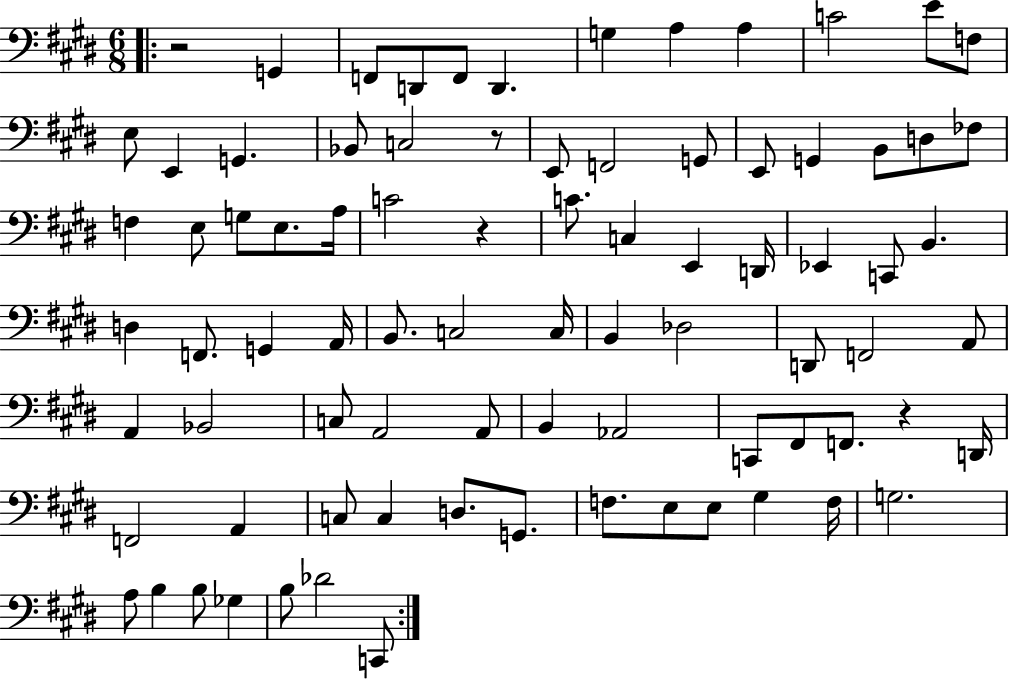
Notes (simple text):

R/h G2/q F2/e D2/e F2/e D2/q. G3/q A3/q A3/q C4/h E4/e F3/e E3/e E2/q G2/q. Bb2/e C3/h R/e E2/e F2/h G2/e E2/e G2/q B2/e D3/e Fb3/e F3/q E3/e G3/e E3/e. A3/s C4/h R/q C4/e. C3/q E2/q D2/s Eb2/q C2/e B2/q. D3/q F2/e. G2/q A2/s B2/e. C3/h C3/s B2/q Db3/h D2/e F2/h A2/e A2/q Bb2/h C3/e A2/h A2/e B2/q Ab2/h C2/e F#2/e F2/e. R/q D2/s F2/h A2/q C3/e C3/q D3/e. G2/e. F3/e. E3/e E3/e G#3/q F3/s G3/h. A3/e B3/q B3/e Gb3/q B3/e Db4/h C2/e